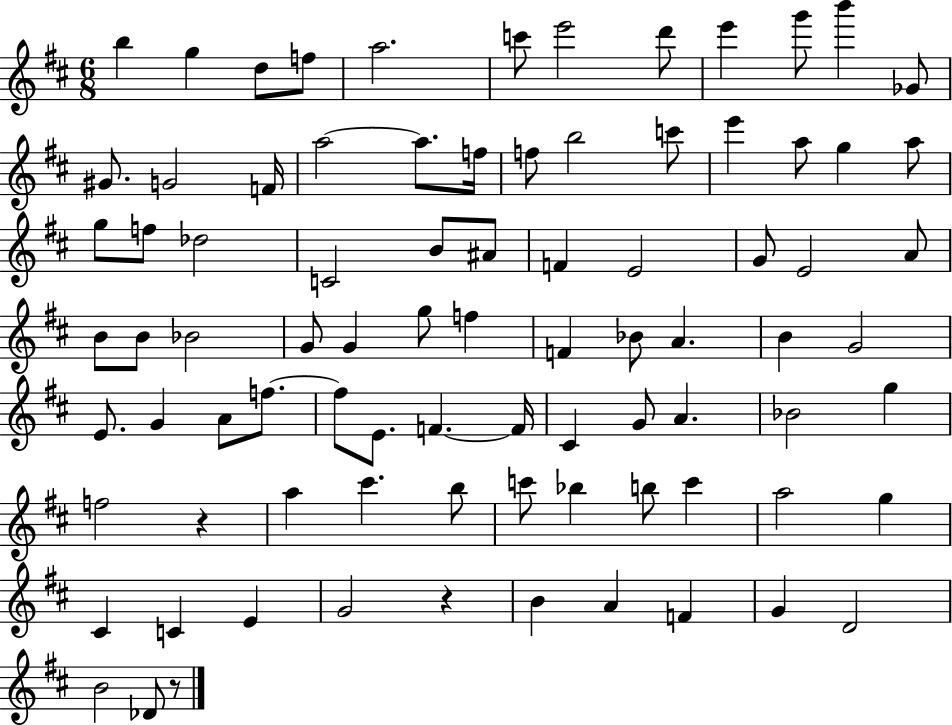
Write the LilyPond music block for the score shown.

{
  \clef treble
  \numericTimeSignature
  \time 6/8
  \key d \major
  b''4 g''4 d''8 f''8 | a''2. | c'''8 e'''2 d'''8 | e'''4 g'''8 b'''4 ges'8 | \break gis'8. g'2 f'16 | a''2~ a''8. f''16 | f''8 b''2 c'''8 | e'''4 a''8 g''4 a''8 | \break g''8 f''8 des''2 | c'2 b'8 ais'8 | f'4 e'2 | g'8 e'2 a'8 | \break b'8 b'8 bes'2 | g'8 g'4 g''8 f''4 | f'4 bes'8 a'4. | b'4 g'2 | \break e'8. g'4 a'8 f''8.~ | f''8 e'8. f'4.~ f'16 | cis'4 g'8 a'4. | bes'2 g''4 | \break f''2 r4 | a''4 cis'''4. b''8 | c'''8 bes''4 b''8 c'''4 | a''2 g''4 | \break cis'4 c'4 e'4 | g'2 r4 | b'4 a'4 f'4 | g'4 d'2 | \break b'2 des'8 r8 | \bar "|."
}